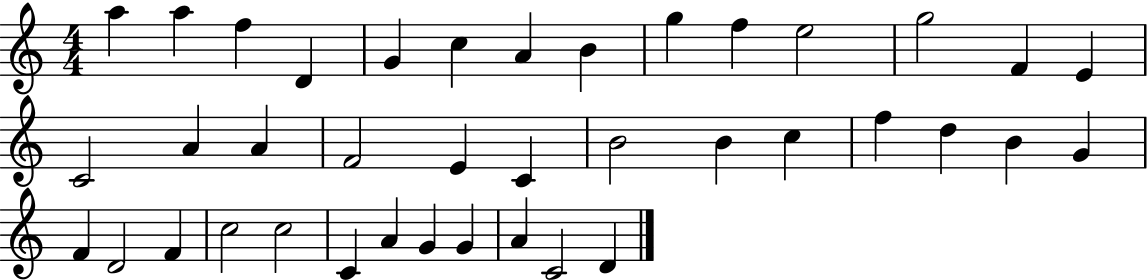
X:1
T:
M:4/4
L:1/8
K:C
a2 a2 f2 D2 | G2 c2 A2 B2 | g2 f2 e4 | g4 F2 E2 |
C4 A2 A2 | F4 E2 C2 | B4 B2 c2 | f2 d2 B2 G2 |
F2 D4 F2 | c4 c4 | C2 A2 G2 G2 | A2 C4 D2 |]